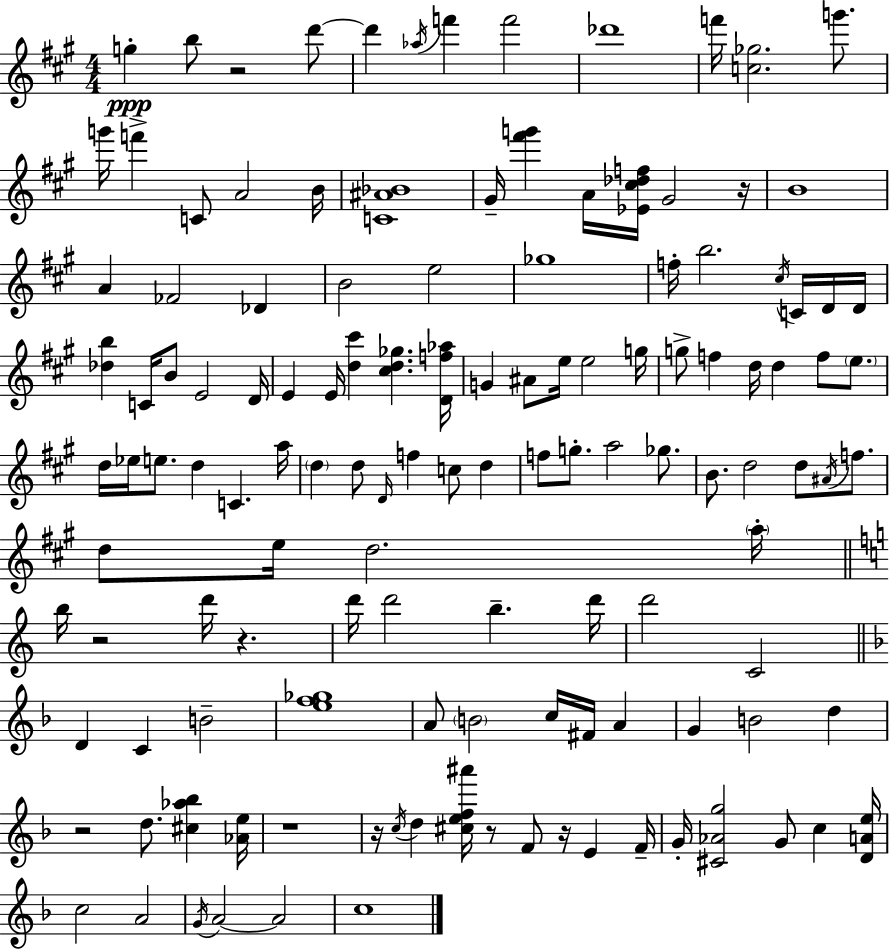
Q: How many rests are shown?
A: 9